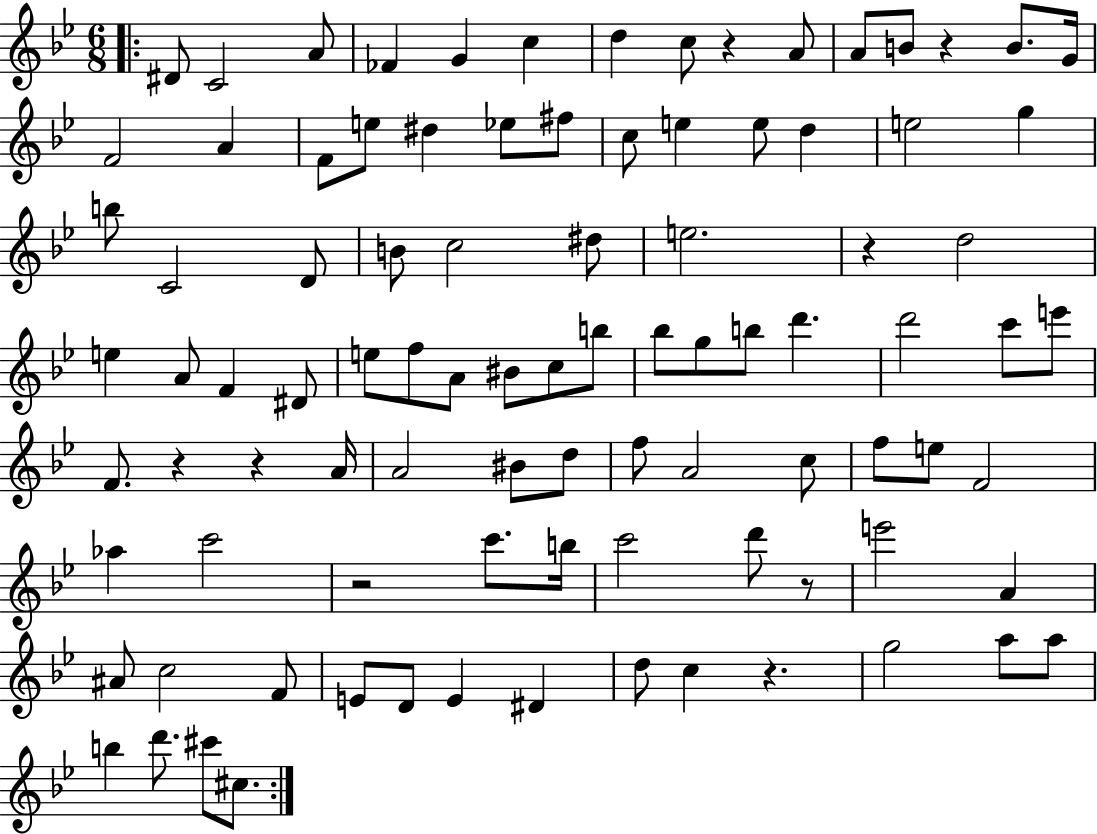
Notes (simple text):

D#4/e C4/h A4/e Fb4/q G4/q C5/q D5/q C5/e R/q A4/e A4/e B4/e R/q B4/e. G4/s F4/h A4/q F4/e E5/e D#5/q Eb5/e F#5/e C5/e E5/q E5/e D5/q E5/h G5/q B5/e C4/h D4/e B4/e C5/h D#5/e E5/h. R/q D5/h E5/q A4/e F4/q D#4/e E5/e F5/e A4/e B#4/e C5/e B5/e Bb5/e G5/e B5/e D6/q. D6/h C6/e E6/e F4/e. R/q R/q A4/s A4/h B#4/e D5/e F5/e A4/h C5/e F5/e E5/e F4/h Ab5/q C6/h R/h C6/e. B5/s C6/h D6/e R/e E6/h A4/q A#4/e C5/h F4/e E4/e D4/e E4/q D#4/q D5/e C5/q R/q. G5/h A5/e A5/e B5/q D6/e. C#6/e C#5/e.